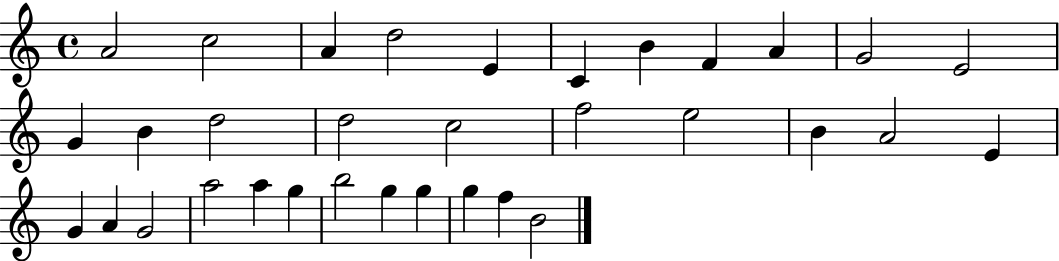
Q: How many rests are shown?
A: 0